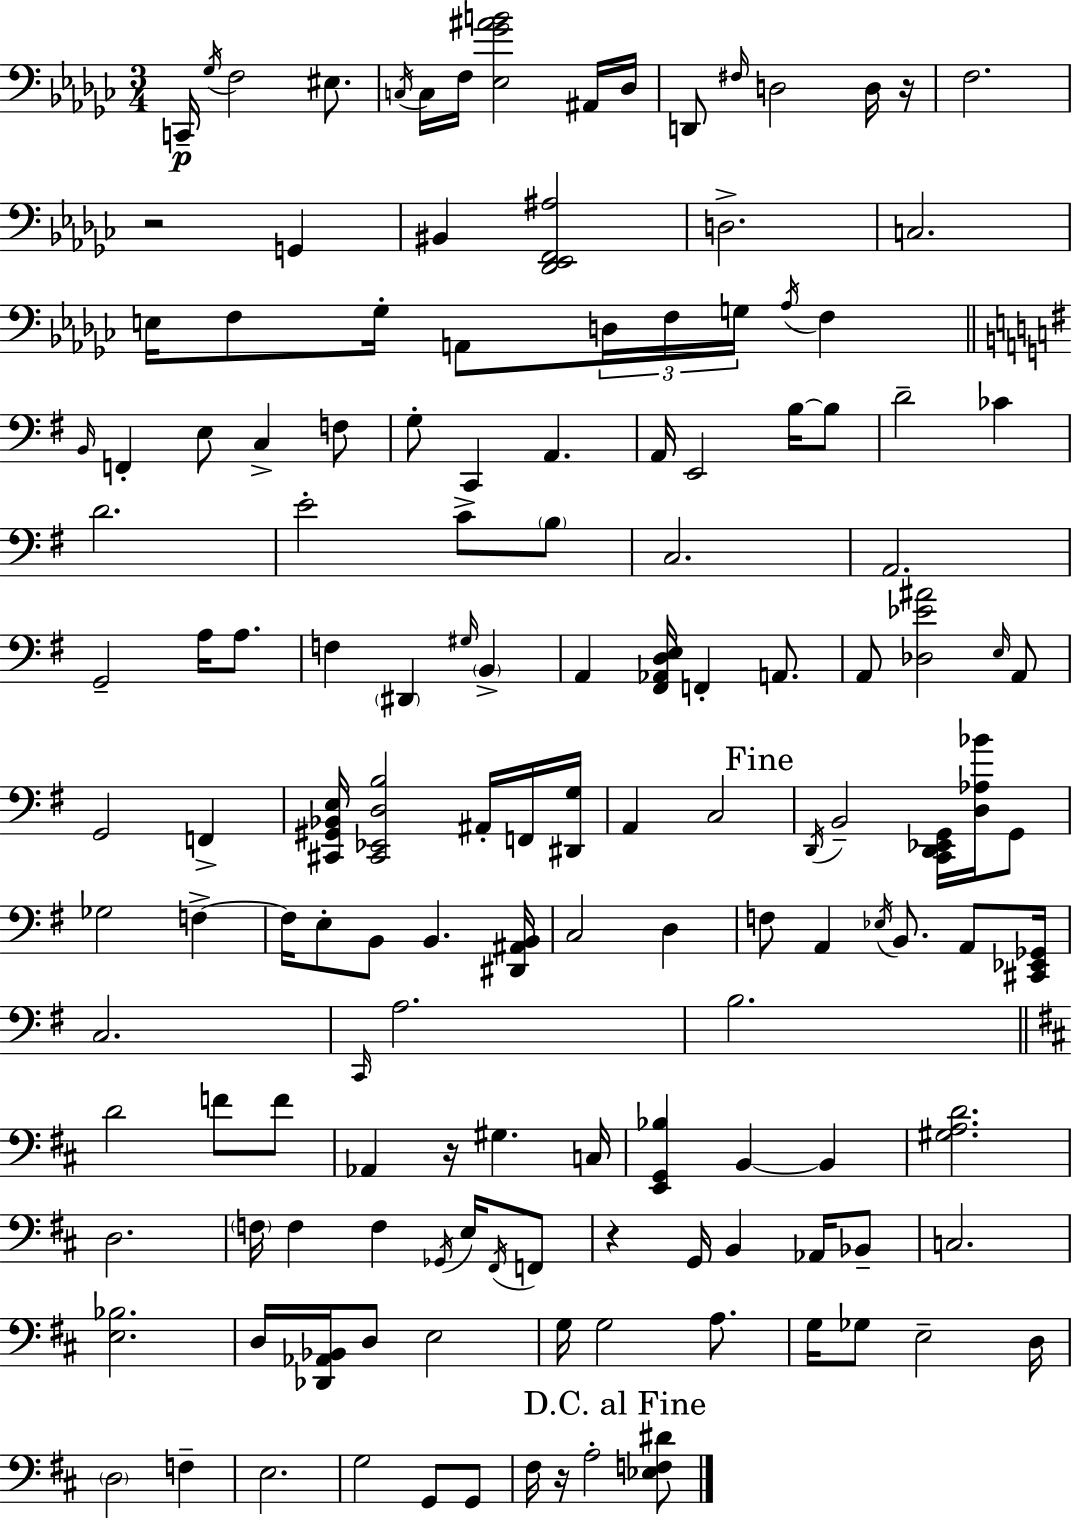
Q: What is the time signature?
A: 3/4